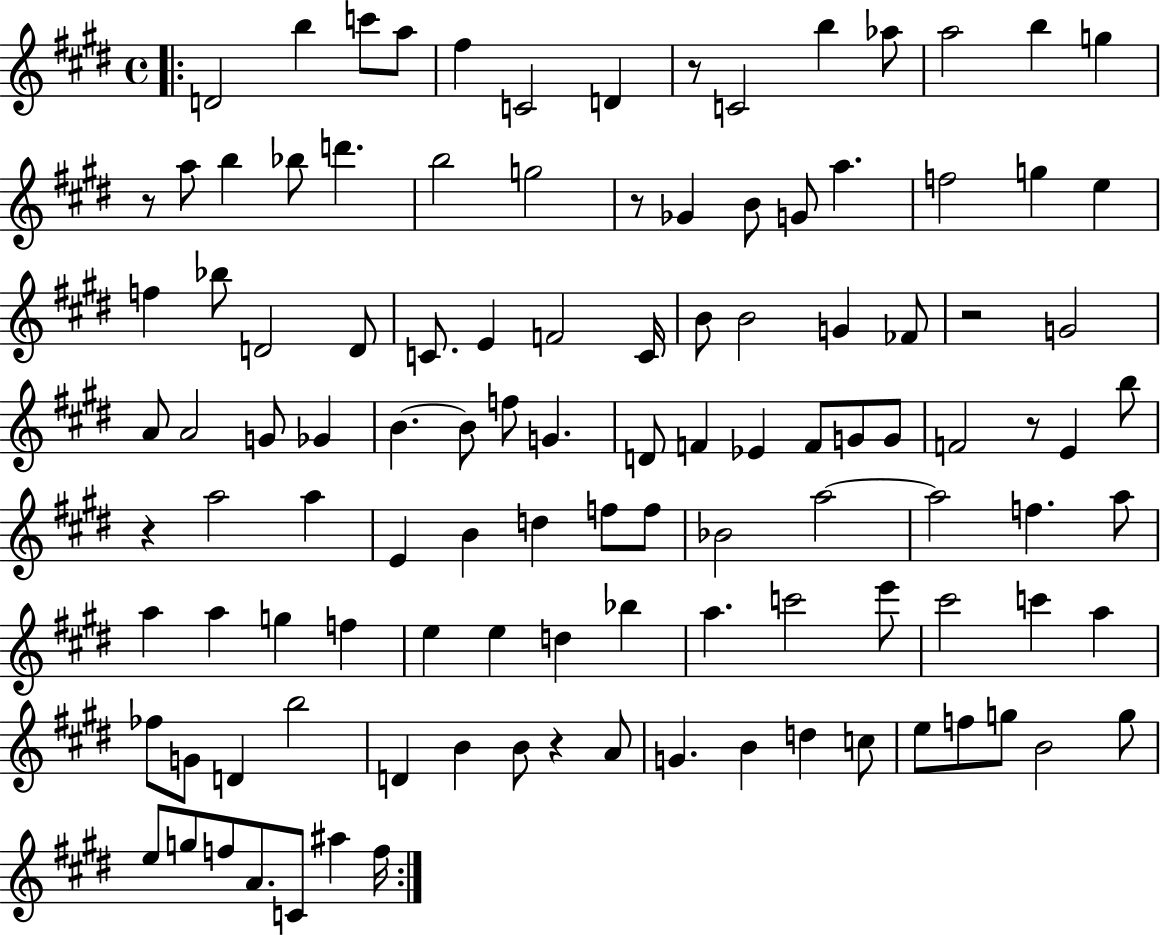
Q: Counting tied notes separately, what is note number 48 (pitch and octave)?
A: D4